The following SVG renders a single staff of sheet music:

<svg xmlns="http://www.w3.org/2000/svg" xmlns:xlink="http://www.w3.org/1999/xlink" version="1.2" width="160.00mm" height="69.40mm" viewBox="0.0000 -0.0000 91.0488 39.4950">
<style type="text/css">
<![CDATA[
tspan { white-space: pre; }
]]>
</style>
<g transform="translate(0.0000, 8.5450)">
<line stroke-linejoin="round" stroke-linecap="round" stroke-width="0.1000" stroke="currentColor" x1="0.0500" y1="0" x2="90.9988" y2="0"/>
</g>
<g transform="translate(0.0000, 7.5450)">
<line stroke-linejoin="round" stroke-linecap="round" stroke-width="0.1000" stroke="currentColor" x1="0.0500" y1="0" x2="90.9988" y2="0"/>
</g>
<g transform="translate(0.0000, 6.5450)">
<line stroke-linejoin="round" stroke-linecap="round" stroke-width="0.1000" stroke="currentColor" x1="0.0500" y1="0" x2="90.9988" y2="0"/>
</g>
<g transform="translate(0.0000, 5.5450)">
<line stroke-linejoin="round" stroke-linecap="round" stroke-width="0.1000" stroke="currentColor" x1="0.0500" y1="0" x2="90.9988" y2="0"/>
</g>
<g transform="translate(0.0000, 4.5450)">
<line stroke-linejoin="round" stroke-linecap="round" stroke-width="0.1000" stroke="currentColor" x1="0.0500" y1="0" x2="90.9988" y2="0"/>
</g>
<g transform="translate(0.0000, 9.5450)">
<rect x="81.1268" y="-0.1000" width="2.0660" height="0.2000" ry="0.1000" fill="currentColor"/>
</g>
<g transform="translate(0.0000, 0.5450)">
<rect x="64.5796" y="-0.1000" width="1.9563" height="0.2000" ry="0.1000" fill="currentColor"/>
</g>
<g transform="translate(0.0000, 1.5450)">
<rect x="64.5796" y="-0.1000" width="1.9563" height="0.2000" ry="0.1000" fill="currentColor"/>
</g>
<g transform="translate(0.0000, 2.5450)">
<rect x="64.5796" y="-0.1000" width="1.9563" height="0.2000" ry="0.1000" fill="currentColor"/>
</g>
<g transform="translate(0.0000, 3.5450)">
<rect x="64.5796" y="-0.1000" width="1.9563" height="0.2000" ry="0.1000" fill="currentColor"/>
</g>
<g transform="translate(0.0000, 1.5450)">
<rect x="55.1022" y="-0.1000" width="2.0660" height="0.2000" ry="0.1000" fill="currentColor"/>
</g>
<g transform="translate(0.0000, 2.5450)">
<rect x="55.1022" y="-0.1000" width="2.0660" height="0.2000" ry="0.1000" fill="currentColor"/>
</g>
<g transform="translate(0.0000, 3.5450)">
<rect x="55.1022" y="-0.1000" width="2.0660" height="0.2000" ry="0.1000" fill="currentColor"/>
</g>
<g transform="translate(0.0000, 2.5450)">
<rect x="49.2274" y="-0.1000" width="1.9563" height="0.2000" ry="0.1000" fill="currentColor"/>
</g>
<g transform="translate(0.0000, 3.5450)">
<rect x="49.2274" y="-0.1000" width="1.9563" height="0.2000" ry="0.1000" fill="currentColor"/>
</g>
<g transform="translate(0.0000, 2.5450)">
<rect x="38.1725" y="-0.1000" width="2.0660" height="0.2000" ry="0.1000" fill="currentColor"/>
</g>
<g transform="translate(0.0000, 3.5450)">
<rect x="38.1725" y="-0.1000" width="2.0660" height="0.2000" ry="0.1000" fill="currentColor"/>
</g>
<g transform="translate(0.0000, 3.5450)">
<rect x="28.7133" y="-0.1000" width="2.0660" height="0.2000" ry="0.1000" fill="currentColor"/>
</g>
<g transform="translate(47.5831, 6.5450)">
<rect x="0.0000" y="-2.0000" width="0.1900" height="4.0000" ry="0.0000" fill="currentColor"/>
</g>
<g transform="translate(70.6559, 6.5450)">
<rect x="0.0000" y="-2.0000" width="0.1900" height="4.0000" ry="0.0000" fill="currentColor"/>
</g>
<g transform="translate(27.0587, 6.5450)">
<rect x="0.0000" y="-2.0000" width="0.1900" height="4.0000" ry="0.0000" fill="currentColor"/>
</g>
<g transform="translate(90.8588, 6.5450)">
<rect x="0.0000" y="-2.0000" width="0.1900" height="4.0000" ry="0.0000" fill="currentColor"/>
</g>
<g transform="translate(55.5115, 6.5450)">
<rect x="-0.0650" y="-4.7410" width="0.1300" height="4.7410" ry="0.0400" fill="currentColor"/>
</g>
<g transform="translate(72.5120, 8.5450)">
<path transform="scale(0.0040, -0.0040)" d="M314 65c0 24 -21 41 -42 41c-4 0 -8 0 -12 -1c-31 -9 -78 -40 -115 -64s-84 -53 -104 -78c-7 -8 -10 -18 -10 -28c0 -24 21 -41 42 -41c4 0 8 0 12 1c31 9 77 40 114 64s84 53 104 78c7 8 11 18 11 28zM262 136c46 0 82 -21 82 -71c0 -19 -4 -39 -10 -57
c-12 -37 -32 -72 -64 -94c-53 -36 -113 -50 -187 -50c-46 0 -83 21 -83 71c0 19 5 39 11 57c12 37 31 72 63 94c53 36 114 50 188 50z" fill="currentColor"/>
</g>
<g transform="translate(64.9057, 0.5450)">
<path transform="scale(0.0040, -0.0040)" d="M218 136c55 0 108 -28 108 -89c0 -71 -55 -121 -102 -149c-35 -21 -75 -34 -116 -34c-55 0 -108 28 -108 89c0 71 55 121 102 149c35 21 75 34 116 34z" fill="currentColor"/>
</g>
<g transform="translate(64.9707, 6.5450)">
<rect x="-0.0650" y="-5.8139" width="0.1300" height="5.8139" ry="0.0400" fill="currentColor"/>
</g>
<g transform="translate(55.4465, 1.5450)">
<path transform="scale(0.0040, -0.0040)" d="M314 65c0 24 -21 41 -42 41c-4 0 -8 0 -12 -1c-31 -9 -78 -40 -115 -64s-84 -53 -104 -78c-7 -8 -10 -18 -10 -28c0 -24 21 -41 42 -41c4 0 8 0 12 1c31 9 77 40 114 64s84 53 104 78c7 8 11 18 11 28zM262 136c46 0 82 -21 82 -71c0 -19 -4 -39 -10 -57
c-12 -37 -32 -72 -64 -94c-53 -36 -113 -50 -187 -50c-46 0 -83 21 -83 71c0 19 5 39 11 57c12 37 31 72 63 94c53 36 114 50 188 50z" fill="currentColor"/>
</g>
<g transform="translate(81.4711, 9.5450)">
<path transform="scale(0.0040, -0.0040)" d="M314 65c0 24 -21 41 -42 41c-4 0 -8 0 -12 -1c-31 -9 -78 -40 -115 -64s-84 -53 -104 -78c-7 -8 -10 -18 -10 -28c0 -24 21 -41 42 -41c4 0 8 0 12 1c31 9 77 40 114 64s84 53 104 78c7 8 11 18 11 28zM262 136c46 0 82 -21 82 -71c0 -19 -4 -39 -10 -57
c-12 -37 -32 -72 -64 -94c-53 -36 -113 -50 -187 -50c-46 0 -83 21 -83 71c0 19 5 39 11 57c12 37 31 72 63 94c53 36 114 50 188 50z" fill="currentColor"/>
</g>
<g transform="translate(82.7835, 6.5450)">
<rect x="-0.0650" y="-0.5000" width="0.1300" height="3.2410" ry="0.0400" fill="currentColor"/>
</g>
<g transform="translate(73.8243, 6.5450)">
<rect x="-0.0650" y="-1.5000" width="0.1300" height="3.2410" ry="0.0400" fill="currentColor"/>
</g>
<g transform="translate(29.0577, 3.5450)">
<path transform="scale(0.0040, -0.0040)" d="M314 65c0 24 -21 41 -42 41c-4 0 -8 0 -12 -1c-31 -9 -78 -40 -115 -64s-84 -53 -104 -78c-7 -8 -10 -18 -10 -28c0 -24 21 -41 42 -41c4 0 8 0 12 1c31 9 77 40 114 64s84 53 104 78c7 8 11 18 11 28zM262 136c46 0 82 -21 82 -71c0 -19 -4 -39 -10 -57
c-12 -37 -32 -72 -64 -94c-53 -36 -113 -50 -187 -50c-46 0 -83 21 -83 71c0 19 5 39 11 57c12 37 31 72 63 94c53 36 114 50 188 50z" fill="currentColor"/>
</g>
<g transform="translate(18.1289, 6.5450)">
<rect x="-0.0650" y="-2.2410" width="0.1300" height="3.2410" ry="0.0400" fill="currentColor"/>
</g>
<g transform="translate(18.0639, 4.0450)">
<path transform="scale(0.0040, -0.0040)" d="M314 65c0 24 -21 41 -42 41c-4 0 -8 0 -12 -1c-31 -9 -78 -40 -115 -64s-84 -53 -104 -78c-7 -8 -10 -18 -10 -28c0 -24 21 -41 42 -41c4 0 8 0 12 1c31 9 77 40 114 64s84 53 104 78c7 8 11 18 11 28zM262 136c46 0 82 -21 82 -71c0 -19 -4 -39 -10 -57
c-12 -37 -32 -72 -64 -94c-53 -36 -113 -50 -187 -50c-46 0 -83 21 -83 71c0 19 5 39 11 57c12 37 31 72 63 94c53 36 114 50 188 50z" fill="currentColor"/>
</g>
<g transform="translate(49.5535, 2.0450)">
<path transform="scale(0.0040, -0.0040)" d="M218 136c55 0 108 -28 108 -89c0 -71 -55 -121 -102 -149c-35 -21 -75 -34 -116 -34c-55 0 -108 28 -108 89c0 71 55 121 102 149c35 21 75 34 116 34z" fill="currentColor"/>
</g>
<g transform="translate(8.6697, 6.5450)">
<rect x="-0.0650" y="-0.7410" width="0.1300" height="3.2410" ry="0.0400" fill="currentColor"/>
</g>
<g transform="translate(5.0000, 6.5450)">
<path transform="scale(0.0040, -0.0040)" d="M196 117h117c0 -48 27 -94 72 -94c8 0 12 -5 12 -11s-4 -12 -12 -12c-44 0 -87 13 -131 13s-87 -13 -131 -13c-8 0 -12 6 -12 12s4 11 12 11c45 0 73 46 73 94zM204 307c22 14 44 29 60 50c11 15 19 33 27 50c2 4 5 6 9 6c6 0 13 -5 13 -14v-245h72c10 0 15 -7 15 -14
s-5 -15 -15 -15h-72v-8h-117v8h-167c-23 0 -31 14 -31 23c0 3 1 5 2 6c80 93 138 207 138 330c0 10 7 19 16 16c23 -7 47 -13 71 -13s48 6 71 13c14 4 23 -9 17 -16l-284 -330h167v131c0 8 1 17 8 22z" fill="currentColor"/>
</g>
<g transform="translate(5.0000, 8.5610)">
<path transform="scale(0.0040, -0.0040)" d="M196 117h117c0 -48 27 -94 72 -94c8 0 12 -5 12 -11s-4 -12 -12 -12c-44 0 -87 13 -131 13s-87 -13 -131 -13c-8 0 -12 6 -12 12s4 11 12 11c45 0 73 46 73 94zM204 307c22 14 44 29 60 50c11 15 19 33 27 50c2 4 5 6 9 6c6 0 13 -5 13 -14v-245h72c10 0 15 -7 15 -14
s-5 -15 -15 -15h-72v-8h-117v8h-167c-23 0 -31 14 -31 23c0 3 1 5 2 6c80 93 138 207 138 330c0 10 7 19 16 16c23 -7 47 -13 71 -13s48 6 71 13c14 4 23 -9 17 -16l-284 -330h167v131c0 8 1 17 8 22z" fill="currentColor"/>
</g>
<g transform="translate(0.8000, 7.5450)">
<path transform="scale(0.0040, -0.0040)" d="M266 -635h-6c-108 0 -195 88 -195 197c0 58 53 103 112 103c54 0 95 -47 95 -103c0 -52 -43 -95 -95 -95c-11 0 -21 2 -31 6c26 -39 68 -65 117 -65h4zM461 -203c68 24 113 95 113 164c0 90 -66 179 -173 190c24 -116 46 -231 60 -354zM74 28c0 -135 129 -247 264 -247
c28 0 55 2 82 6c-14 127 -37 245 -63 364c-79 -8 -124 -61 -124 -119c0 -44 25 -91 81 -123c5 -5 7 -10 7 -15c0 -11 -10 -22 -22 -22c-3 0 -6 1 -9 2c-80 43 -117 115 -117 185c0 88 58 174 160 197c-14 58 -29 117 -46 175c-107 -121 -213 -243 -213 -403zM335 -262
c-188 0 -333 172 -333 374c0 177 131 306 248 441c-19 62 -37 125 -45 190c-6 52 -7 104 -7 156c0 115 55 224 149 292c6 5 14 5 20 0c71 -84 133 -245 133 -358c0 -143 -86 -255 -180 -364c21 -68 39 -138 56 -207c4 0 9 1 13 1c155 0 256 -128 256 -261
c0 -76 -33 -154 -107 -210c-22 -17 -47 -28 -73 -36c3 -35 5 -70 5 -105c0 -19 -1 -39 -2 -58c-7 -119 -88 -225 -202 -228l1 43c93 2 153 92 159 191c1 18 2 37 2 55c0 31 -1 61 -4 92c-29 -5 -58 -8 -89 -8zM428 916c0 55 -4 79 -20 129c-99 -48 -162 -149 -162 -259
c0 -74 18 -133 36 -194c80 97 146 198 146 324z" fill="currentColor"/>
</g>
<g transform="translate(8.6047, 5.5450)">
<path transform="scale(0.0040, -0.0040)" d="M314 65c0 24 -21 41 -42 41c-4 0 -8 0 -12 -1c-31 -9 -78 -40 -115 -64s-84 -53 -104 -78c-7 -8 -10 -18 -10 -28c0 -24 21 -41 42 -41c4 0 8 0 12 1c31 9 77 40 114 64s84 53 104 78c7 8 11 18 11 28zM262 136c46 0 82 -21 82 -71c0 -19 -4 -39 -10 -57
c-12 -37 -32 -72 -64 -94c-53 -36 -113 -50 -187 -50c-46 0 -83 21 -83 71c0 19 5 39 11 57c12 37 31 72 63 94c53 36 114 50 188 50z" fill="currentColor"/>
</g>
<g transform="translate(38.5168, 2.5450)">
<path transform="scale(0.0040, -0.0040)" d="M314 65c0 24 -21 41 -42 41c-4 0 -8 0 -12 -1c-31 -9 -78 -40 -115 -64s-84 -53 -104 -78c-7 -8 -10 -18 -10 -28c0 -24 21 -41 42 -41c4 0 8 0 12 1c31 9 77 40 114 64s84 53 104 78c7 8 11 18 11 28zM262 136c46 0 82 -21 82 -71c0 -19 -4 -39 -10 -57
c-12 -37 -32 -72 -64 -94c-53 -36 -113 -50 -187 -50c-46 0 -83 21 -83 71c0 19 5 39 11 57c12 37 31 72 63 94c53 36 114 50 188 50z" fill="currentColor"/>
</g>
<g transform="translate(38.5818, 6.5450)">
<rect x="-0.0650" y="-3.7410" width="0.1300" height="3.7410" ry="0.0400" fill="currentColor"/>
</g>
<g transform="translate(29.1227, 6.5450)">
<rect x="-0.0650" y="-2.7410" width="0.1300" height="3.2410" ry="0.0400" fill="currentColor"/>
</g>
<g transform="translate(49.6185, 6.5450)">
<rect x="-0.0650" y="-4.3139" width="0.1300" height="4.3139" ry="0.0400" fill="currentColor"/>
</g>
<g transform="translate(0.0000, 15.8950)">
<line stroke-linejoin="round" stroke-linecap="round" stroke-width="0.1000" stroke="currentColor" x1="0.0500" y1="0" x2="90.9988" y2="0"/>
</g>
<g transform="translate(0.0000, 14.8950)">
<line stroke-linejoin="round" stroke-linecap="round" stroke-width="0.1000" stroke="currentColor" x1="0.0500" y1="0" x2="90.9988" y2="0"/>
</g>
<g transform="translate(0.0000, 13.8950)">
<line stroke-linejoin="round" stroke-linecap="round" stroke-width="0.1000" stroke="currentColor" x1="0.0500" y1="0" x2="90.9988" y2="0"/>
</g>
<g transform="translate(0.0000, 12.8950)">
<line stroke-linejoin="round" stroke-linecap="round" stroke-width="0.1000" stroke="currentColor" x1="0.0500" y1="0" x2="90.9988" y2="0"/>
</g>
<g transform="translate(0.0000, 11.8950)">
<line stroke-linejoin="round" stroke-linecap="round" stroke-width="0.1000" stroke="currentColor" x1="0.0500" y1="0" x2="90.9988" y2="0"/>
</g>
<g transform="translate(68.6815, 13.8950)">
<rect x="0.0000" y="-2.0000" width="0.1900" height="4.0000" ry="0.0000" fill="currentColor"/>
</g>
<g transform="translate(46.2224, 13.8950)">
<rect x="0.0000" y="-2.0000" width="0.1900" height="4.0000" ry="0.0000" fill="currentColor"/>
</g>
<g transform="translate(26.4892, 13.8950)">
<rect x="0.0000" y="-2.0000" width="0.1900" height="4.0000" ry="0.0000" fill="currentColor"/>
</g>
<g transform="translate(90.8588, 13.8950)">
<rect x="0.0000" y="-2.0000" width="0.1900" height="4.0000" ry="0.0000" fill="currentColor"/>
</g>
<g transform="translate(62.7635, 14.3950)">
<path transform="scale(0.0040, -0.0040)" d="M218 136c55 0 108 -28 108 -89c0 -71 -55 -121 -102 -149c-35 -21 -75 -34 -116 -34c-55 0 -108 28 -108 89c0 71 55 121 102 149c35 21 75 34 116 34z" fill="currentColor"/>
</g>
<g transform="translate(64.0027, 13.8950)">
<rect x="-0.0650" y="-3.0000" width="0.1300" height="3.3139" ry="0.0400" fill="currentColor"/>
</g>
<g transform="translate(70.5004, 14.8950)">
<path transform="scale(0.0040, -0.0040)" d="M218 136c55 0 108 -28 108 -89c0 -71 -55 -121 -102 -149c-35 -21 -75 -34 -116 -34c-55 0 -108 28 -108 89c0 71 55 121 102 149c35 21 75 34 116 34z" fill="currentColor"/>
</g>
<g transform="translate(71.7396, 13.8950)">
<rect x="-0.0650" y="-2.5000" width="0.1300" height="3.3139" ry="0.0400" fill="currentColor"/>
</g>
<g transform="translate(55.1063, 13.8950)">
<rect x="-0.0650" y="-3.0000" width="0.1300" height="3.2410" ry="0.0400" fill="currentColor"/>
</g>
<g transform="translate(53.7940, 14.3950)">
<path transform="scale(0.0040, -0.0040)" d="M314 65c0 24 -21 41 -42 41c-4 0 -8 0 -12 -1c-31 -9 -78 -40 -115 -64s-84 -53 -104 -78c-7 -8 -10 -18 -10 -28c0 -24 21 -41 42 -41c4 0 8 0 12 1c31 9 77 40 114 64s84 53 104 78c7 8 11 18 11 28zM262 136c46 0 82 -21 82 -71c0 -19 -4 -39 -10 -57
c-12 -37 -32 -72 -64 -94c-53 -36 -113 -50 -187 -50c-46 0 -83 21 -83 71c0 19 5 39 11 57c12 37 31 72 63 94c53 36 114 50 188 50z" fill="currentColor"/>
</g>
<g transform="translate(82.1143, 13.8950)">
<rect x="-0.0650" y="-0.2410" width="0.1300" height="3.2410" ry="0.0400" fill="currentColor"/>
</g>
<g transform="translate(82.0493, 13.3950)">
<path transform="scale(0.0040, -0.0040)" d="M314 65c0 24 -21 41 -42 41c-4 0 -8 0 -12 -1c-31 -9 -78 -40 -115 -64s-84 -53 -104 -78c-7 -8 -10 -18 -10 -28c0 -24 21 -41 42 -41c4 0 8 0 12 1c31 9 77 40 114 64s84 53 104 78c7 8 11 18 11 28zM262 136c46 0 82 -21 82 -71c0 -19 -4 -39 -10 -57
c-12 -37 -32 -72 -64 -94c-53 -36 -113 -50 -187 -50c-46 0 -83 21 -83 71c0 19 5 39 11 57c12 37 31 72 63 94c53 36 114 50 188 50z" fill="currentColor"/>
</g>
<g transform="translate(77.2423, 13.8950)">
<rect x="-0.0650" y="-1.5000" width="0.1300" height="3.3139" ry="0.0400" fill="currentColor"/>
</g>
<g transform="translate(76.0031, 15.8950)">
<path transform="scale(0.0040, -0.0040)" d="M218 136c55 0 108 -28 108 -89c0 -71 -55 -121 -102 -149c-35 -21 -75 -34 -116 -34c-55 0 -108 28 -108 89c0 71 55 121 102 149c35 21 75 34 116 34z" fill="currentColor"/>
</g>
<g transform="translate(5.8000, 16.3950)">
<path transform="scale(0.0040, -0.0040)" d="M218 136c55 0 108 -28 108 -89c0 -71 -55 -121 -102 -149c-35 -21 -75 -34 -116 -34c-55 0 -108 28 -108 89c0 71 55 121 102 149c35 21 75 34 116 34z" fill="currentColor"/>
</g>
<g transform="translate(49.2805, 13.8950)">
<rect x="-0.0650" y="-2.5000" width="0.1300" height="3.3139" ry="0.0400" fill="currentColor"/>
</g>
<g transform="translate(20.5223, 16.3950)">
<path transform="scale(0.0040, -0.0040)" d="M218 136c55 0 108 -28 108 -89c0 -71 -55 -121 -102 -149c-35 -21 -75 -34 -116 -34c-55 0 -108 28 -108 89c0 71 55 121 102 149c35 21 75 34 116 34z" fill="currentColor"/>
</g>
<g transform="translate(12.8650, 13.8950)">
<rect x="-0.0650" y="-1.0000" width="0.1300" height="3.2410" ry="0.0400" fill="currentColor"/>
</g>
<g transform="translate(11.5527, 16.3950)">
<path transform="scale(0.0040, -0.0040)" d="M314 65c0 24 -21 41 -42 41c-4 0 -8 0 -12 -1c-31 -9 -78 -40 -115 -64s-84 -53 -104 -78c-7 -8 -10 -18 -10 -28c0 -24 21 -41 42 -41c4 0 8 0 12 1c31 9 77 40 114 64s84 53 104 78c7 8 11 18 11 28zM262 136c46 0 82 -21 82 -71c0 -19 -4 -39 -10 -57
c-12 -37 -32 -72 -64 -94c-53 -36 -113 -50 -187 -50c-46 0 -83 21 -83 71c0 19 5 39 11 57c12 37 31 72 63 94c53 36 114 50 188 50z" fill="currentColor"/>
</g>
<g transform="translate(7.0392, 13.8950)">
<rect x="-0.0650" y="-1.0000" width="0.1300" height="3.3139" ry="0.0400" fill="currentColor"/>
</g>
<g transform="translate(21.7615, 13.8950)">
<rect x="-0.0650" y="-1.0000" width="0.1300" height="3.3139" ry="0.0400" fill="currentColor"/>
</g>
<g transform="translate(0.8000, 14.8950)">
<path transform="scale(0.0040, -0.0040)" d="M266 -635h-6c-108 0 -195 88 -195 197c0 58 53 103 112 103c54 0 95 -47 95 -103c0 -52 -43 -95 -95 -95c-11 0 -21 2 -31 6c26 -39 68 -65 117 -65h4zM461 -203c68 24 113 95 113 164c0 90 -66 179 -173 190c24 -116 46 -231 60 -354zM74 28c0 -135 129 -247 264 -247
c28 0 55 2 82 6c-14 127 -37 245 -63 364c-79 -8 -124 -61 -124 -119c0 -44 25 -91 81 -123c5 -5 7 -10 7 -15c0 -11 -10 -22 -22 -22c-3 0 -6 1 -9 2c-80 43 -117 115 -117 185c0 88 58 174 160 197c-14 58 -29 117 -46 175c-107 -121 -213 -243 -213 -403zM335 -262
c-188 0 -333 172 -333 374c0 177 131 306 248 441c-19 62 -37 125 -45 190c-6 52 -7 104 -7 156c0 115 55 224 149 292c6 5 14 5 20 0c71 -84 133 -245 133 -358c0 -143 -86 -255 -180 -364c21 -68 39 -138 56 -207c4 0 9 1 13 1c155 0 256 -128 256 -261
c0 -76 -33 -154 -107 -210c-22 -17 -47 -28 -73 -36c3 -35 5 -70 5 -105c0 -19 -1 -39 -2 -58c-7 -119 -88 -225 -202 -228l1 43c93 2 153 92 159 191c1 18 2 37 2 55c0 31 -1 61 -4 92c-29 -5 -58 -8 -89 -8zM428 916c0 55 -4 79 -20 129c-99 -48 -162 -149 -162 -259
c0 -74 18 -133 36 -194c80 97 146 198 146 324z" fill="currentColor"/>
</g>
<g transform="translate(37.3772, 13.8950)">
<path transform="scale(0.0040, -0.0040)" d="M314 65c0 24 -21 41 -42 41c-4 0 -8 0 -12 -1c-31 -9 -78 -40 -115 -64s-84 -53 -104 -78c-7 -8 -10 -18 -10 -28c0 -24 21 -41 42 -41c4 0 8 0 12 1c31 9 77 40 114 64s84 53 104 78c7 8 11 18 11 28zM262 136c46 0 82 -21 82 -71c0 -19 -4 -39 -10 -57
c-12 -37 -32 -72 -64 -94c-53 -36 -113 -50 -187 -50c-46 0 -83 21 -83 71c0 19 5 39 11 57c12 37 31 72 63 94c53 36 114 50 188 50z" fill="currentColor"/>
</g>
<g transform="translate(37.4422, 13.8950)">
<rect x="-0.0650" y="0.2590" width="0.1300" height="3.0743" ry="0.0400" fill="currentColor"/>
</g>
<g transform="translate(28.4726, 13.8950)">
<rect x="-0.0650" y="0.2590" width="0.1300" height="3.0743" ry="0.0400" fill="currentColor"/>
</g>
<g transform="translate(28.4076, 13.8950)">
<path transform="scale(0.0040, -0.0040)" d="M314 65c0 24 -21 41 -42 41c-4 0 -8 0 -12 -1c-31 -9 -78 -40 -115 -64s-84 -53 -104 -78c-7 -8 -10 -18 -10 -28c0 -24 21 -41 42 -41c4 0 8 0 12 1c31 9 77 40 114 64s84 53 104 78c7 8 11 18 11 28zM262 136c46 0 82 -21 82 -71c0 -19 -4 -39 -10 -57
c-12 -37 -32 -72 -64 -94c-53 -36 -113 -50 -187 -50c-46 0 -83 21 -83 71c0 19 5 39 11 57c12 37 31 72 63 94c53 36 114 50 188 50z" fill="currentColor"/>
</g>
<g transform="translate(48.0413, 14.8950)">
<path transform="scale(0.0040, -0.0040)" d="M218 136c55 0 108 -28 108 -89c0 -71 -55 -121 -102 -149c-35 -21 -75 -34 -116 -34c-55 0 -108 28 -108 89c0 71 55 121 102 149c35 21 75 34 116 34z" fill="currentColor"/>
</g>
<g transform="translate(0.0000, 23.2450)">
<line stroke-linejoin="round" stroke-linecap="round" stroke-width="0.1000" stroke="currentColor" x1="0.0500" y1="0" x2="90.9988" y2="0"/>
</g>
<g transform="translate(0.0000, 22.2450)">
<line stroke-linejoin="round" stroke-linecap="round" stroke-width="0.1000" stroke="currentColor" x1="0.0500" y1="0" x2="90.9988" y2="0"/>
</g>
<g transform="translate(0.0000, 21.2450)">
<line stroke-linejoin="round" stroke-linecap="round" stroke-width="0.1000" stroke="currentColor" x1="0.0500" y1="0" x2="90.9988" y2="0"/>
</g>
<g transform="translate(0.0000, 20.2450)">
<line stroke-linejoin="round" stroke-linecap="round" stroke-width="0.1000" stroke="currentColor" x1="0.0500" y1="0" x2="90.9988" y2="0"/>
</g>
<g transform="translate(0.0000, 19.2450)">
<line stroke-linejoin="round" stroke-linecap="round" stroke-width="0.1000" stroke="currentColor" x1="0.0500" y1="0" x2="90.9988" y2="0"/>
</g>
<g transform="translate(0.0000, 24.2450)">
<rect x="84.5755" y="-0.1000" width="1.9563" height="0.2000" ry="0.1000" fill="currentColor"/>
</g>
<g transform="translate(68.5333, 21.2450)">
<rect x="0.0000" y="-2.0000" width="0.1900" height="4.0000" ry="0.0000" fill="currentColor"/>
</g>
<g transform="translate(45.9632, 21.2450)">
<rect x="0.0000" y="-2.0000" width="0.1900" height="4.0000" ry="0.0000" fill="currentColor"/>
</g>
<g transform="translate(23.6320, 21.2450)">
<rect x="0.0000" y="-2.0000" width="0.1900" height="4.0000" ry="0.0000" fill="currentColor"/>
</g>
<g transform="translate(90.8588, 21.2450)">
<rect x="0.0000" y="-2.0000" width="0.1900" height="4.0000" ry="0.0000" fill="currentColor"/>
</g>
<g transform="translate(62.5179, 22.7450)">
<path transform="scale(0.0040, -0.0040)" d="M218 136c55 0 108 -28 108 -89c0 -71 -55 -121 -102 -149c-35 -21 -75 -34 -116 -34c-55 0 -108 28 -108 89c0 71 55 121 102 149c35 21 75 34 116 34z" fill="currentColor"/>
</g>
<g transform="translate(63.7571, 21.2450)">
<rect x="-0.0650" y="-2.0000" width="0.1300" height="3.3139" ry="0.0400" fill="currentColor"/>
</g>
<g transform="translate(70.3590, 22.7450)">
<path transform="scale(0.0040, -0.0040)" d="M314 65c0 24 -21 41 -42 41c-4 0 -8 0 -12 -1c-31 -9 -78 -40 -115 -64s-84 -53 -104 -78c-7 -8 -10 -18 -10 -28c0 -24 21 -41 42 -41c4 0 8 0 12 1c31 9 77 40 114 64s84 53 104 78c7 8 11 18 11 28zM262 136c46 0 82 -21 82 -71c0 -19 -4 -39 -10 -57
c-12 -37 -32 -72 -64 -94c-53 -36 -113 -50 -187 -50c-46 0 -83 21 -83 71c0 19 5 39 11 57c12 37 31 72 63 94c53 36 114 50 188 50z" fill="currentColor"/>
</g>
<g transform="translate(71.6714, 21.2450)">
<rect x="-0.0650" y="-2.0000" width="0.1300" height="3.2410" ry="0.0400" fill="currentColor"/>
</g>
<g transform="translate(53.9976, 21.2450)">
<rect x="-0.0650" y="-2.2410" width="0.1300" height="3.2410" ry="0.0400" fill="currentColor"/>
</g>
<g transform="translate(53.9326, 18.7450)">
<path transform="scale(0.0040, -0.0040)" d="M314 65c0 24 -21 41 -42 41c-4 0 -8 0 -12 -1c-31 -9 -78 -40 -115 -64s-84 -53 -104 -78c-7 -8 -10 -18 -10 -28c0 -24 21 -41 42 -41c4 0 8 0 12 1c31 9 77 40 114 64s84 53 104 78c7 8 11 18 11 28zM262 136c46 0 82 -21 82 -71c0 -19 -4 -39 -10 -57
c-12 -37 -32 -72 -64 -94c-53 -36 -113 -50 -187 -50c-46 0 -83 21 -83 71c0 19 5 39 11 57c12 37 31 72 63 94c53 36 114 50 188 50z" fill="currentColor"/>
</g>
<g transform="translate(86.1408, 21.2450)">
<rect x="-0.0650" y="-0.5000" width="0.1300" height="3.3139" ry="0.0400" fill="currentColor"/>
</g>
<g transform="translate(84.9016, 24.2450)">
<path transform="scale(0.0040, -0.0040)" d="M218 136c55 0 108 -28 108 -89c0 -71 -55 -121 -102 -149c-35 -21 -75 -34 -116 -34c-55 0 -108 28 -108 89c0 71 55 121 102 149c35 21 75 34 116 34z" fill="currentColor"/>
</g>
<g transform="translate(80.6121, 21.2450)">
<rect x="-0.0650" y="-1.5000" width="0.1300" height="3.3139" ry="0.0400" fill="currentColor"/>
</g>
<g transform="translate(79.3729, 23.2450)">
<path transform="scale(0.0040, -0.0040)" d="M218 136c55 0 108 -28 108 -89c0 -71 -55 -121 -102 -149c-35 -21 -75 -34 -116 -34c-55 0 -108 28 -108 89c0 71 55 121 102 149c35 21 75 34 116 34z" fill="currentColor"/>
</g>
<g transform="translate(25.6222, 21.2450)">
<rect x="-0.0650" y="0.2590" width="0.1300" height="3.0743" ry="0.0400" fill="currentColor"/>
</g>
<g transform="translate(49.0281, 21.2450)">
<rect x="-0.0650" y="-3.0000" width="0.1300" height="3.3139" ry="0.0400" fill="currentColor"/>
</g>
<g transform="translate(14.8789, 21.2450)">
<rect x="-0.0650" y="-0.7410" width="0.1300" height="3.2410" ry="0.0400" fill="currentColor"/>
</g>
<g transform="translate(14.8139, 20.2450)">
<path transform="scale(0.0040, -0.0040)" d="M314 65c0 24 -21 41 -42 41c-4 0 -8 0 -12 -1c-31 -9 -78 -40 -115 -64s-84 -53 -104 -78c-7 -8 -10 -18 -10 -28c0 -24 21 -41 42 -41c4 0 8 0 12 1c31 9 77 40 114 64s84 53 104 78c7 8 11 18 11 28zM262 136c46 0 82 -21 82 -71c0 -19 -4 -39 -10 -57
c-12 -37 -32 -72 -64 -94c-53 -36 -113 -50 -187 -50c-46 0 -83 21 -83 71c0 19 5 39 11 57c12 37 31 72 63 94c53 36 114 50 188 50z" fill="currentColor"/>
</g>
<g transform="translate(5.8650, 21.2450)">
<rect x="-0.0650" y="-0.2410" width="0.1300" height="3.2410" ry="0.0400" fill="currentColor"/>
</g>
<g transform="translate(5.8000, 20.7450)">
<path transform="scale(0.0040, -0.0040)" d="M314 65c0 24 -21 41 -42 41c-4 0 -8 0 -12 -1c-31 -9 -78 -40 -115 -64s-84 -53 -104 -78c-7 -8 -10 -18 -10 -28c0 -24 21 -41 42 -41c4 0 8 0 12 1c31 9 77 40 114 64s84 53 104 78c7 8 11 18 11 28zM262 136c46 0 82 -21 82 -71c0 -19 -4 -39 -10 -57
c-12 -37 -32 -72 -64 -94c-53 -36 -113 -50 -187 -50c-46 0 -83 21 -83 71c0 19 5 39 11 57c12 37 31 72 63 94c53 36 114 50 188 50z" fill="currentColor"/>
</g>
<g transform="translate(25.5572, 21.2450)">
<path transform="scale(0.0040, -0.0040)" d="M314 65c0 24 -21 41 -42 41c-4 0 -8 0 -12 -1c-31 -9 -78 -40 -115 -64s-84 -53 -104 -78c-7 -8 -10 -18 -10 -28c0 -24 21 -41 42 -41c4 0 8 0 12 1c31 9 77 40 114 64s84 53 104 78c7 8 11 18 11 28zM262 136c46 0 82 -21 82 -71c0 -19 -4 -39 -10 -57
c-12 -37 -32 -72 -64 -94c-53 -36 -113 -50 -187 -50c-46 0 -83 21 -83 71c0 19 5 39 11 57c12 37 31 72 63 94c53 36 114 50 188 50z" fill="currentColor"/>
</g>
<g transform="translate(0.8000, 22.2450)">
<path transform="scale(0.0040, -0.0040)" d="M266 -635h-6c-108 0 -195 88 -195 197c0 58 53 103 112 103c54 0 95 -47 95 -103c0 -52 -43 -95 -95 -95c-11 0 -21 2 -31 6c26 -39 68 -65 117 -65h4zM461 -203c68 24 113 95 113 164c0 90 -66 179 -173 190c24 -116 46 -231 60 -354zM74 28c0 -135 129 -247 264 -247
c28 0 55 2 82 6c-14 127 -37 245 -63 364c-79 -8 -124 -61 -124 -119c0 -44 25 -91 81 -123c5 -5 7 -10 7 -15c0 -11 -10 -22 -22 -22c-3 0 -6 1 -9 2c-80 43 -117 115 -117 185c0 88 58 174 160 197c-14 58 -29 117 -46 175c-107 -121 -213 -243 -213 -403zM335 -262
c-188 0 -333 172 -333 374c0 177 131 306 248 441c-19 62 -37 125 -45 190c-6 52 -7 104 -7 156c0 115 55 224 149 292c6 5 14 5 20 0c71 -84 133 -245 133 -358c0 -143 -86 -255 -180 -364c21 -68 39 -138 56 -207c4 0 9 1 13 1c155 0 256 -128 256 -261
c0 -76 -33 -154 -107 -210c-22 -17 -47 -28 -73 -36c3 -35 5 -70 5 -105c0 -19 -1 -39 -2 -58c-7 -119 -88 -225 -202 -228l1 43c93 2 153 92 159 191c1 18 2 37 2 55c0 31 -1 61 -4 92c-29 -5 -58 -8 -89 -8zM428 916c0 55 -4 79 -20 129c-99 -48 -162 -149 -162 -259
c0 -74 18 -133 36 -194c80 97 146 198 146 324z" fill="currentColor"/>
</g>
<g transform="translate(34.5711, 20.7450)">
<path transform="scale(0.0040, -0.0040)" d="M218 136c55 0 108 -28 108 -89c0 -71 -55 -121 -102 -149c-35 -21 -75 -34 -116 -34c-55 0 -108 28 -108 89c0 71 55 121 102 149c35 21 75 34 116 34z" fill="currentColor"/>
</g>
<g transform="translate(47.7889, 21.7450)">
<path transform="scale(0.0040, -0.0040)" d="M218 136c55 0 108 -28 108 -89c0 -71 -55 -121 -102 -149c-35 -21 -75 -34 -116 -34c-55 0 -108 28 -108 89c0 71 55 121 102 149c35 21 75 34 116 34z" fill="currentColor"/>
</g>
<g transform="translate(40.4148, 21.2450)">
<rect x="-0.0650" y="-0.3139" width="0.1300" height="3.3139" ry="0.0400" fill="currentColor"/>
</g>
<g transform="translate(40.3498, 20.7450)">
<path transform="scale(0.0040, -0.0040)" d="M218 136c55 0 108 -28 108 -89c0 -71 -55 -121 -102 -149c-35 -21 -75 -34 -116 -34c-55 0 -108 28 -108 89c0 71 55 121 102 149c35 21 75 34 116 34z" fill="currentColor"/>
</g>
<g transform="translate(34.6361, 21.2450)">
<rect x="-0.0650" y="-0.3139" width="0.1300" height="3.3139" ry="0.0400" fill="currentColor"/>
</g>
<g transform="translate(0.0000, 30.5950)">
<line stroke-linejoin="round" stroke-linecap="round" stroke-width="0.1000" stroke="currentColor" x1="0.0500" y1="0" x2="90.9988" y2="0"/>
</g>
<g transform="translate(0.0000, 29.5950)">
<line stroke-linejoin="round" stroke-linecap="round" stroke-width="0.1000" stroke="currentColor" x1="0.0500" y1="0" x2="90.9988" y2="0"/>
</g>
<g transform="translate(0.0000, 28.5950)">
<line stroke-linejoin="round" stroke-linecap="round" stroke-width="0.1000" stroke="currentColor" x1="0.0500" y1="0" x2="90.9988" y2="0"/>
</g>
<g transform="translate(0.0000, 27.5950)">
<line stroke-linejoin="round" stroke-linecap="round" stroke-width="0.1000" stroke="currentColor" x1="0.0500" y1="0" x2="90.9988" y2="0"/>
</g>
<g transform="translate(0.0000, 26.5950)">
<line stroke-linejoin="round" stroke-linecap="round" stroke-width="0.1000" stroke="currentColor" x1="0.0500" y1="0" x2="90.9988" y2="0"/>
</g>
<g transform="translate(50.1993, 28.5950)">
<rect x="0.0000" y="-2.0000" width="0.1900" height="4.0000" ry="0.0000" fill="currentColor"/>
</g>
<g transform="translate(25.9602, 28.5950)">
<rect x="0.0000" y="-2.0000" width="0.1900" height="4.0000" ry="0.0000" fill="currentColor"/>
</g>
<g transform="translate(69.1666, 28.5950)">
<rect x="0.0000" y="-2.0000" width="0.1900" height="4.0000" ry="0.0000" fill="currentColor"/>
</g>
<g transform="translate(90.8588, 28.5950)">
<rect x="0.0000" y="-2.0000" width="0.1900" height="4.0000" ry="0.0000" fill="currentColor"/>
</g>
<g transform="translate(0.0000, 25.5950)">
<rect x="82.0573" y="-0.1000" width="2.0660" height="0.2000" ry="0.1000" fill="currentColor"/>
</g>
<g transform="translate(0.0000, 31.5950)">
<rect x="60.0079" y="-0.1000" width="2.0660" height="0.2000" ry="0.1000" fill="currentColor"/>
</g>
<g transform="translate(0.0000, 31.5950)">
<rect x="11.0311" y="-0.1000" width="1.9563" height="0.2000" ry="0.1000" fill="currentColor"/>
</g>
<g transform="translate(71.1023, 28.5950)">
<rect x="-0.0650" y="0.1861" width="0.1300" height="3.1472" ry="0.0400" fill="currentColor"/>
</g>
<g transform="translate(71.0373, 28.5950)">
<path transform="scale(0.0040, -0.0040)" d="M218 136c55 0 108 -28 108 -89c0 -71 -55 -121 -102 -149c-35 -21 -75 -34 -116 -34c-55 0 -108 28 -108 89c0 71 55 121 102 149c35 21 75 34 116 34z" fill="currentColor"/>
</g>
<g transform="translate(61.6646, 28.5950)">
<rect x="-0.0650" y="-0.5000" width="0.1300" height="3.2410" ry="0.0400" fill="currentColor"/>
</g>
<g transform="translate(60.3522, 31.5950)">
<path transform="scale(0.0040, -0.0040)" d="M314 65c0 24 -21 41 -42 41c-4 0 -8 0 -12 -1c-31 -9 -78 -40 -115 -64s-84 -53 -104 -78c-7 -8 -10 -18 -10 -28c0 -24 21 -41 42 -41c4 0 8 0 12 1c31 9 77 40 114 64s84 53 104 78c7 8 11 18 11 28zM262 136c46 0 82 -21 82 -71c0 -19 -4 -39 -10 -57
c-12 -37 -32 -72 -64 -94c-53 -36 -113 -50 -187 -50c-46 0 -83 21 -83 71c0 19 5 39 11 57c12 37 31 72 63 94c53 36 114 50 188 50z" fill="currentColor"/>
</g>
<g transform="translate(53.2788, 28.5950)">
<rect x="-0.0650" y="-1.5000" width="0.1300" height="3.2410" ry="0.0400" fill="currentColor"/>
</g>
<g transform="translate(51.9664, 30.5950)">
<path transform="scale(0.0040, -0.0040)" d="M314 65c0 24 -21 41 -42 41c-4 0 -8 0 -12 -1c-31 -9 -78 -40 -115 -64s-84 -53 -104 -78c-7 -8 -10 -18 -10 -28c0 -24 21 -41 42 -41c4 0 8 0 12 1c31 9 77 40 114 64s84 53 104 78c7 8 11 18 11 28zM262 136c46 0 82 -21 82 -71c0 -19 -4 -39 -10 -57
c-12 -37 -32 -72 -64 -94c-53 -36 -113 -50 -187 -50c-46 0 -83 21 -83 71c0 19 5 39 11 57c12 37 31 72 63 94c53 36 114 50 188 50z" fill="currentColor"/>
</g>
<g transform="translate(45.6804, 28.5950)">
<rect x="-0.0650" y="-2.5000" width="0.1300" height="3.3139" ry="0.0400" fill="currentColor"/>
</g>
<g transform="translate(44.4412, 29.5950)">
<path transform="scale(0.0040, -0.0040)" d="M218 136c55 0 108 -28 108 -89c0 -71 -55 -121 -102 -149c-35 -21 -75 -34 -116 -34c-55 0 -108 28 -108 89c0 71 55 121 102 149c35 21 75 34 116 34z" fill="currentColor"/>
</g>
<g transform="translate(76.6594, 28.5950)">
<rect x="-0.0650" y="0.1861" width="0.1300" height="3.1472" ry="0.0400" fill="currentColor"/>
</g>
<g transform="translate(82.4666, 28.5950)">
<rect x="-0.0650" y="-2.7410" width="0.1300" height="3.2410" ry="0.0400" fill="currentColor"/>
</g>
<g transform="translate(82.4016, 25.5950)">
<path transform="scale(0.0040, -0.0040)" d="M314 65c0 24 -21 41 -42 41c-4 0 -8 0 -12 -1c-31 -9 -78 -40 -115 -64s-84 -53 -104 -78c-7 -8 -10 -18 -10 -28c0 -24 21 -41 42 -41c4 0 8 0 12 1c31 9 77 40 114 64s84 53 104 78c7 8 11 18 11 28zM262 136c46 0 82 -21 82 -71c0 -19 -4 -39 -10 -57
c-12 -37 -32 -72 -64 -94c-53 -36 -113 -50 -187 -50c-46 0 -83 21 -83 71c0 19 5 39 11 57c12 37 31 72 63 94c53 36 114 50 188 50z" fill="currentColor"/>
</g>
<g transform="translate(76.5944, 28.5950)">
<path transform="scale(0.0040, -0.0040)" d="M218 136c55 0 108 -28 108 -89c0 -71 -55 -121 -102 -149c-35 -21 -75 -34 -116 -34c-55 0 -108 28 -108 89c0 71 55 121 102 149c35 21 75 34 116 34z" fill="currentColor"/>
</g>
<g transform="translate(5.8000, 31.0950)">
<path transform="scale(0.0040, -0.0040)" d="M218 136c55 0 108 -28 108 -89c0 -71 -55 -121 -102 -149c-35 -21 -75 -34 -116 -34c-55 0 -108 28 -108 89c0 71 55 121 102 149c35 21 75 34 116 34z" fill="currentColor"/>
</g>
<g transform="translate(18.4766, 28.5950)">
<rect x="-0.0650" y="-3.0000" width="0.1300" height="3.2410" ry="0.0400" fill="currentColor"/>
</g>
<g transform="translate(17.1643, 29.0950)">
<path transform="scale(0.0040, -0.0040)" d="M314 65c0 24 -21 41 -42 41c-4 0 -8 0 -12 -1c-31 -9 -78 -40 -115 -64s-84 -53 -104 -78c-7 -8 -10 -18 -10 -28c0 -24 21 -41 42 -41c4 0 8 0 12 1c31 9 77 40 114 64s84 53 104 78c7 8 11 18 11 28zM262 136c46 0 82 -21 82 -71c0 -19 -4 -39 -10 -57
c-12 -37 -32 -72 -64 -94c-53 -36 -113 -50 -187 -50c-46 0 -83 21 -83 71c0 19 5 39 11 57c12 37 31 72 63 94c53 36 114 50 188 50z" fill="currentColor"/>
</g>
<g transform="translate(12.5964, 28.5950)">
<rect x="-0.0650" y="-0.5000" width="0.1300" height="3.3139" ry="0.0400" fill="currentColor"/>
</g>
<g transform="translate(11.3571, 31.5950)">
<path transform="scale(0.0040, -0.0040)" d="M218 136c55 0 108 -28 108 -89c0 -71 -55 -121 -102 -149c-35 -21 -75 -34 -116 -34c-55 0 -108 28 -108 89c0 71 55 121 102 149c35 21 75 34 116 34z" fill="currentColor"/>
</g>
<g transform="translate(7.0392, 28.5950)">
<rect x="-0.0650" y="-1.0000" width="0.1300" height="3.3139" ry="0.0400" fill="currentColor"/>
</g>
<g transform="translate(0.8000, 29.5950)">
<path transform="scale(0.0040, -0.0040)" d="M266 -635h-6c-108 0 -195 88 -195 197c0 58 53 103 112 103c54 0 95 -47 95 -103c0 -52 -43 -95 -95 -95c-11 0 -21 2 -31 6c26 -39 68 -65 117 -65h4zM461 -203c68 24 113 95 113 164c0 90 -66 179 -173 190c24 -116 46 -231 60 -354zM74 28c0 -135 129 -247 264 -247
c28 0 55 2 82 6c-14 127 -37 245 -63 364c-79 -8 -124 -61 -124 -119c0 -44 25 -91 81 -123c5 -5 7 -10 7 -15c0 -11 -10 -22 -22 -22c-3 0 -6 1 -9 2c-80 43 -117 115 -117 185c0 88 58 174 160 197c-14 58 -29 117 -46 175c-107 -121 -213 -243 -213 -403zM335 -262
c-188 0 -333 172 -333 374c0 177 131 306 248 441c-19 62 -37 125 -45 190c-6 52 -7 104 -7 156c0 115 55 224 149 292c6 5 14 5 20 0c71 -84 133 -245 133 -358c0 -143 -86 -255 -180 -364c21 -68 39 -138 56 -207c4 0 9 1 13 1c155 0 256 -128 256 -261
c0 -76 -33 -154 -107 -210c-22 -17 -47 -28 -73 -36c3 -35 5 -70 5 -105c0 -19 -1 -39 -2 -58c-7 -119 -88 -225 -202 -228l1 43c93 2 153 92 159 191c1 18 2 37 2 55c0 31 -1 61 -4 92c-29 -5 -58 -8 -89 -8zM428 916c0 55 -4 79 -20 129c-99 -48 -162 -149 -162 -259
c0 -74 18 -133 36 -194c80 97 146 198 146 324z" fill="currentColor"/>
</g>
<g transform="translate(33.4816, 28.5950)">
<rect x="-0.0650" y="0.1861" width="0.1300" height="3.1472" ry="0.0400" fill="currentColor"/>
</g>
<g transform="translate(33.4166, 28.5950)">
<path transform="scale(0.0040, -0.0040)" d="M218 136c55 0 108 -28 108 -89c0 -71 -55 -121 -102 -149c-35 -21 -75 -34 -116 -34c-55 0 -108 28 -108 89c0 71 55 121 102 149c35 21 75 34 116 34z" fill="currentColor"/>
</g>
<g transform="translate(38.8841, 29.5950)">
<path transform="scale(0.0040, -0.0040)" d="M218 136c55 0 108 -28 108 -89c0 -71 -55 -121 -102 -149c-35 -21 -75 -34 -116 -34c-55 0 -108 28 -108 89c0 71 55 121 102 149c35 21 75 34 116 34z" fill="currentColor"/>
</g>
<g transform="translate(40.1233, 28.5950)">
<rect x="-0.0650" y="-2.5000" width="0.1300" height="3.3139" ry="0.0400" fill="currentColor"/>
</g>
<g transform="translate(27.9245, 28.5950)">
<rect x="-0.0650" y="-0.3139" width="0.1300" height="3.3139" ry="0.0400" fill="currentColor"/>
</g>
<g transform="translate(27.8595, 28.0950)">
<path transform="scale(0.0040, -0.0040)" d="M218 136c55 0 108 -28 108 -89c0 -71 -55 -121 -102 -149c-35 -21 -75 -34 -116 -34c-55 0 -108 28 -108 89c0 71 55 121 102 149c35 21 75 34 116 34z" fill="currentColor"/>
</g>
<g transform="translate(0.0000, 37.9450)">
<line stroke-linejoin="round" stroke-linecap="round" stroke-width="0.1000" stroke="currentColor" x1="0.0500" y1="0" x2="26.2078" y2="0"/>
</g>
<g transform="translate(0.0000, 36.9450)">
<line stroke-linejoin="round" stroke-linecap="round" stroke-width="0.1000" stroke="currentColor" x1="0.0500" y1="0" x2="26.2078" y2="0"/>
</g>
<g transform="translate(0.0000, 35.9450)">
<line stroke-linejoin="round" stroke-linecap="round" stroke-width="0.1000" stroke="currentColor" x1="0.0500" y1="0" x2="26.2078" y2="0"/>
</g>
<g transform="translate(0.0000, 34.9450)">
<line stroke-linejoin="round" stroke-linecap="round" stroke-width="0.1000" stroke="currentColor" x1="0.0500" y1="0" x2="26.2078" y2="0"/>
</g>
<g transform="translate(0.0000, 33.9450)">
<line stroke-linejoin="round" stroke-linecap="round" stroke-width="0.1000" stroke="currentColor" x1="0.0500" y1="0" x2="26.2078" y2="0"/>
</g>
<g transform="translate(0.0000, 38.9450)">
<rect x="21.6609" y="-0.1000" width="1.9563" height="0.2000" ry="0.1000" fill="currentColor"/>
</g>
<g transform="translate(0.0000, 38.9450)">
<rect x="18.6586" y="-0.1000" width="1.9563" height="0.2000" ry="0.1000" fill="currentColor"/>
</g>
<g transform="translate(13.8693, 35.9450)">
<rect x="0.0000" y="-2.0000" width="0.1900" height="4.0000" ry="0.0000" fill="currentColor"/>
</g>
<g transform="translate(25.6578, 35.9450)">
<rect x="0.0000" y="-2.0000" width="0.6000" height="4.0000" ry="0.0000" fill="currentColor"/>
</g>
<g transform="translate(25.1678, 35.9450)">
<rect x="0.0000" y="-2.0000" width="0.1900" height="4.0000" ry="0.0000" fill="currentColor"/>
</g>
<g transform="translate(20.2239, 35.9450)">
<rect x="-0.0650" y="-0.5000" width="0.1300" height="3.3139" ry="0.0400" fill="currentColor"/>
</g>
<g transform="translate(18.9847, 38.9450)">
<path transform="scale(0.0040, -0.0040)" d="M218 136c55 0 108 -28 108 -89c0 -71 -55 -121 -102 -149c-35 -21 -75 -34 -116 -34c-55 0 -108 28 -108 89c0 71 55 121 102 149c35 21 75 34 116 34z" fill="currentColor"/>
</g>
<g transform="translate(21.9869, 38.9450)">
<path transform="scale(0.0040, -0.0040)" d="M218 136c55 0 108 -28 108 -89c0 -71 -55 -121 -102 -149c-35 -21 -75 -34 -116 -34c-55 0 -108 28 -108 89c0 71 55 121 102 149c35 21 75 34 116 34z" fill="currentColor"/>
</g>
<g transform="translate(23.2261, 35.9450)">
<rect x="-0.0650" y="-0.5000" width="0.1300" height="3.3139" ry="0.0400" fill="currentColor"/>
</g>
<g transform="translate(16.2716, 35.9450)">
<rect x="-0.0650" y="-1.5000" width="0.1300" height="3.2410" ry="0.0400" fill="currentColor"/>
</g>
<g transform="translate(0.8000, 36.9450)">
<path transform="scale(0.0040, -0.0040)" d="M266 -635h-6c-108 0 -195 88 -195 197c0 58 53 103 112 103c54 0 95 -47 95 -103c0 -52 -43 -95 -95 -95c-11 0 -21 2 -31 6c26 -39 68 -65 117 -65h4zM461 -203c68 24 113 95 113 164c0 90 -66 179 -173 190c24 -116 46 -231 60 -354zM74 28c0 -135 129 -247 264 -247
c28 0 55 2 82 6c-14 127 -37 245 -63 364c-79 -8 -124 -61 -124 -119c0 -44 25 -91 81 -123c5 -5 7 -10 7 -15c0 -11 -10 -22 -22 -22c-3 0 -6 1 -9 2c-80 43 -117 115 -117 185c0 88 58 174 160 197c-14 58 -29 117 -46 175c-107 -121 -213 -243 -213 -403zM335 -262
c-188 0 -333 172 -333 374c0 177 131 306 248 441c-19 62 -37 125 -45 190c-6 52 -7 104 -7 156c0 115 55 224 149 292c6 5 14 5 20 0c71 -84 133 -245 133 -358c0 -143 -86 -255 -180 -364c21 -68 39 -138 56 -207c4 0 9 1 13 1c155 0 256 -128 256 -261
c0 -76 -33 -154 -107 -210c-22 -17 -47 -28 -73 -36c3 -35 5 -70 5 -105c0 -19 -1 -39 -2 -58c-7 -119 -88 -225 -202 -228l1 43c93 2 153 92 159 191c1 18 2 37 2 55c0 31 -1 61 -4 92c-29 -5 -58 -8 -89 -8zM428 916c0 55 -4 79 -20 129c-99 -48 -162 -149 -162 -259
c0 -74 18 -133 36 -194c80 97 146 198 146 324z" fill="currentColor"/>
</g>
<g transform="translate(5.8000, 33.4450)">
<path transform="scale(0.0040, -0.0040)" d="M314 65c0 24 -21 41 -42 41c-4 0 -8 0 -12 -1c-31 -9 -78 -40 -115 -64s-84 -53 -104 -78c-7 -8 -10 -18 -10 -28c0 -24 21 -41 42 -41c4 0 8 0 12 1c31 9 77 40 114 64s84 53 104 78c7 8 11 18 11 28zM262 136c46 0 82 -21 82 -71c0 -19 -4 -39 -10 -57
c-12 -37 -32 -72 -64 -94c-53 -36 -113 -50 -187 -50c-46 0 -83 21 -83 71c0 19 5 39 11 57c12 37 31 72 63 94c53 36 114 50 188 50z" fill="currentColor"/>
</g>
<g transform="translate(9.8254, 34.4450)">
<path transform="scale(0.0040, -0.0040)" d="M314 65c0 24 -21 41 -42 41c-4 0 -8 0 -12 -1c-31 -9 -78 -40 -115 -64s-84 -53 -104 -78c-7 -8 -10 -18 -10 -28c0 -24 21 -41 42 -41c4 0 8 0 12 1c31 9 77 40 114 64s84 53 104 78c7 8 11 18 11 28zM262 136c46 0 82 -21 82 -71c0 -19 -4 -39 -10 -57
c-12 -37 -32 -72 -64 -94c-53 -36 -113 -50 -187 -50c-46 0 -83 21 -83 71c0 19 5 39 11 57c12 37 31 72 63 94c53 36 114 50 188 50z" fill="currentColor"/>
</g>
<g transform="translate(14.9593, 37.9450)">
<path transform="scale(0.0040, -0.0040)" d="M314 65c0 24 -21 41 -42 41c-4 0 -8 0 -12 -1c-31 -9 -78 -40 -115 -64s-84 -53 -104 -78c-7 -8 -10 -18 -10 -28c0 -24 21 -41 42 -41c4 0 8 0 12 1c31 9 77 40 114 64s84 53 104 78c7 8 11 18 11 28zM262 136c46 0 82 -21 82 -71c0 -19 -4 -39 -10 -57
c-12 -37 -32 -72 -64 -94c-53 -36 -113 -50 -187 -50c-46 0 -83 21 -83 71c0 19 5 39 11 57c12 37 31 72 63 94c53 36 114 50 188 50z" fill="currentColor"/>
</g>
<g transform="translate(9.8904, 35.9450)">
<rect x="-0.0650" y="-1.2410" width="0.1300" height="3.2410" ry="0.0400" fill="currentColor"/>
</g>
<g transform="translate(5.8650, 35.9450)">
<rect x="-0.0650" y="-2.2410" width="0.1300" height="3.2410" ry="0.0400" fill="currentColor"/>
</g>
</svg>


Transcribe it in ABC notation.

X:1
T:
M:4/4
L:1/8
K:C
d4 g4 | a4 c'4 | d'2 e'4 g'2 | E4 C4 |
D2 D4 D2 | B4 B4 | G2 A4 A2 | G2 E2 c4 |
c4 d4 | B4 c2 c2 | A2 g4 F2 | F4 E2 C2 |
D2 C2 A4 | c2 B2 G2 G2 | E4 C4 | B2 B2 a4 |
g4 e4 | E4 C2 C2 |]